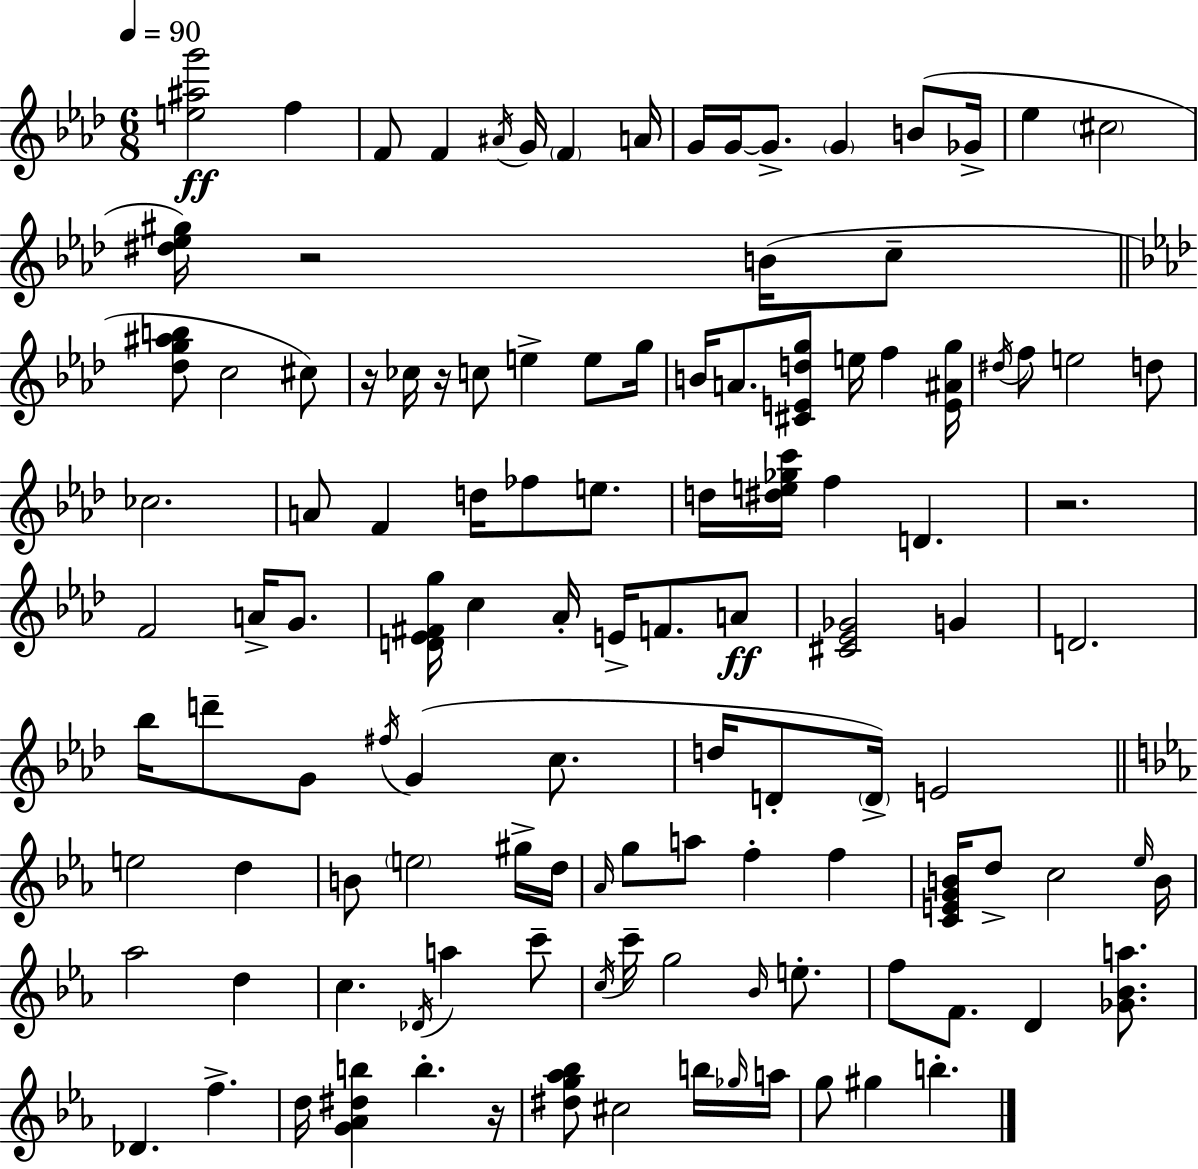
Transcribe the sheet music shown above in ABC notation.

X:1
T:
M:6/8
L:1/8
Q:1/4=90
K:Ab
!ff![=e^ag']4 f2 | F F2 {/^A/2} G/2 F2 =A/2 | G/2 G/2- !accent!G3/2 G2 (=B !accent!_G/2 | e2 ^c4 |
[^de^g]/2) z4 (=B/2 !tenuto!c ||
K:Fm
[dg^a=b] c4 ^c) | z/2 _c/2 z/2 =c !accent!=e2 =e g/2 | =B/2 =A3/2 [^C=E=dg] =e/2 f2 [=E^Ag]/2 | {/^d/2} f =e4 =d |
_c6 | =A F2 =d/2 _f =e3/2 | =d/2 [^d=e_gc']/2 f2 =D3 | z6 |
F4 !accent!=A/2 G3/2 | [=DE^Fg]/2 c2 .A/2 !accent!=E/2 =F3/2 !ff!=A | [^CE_G]4 =G2 | =D6 |
b/2 !tenuto!=d' G {/^f/2} (G2 c3/2 | =d/2 .=D !accent!=D/2) =E4 ||
K:Cm
=e4 d2 | =B =e4 !accent!^g/2 d/2 | {A/2} g =a .f2 f2 | [C=EG=B]/2 !accent!d c4 {_e/2} =B/2 |
a4 d2 | c3 {/_D/2} =a2 !tenuto!c' | {/c/2} !tenuto!c'/2 g4 {B/2} .=e3/2 | f F3/2 D2 [_GB=a]3/2 |
_D3 !accent!f3 | d/2 [GA^d=b]2 .=b3 z/2 | [^dgab] ^c4 =b/2 {_g/2} =a/2 | g ^g2 .=b3 |]